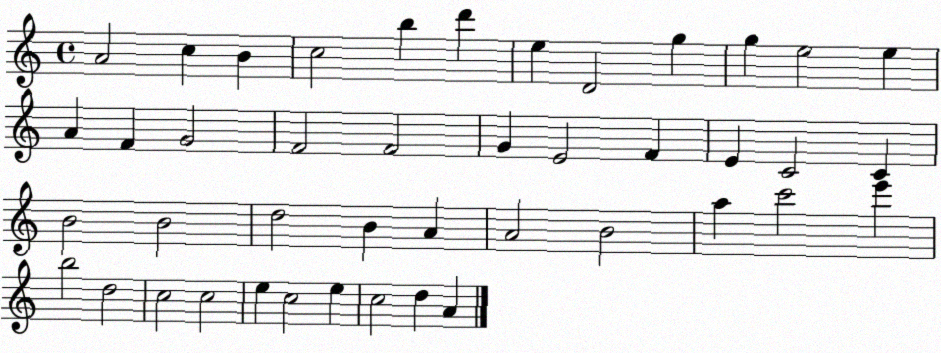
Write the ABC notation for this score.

X:1
T:
M:C
L:1/8
K:C
A4 c2 B2 | c4 b2 d'2 | e2 D4 g2 | g2 e4 e2 |
A2 F2 G4 | F4 F4 | G2 E4 F2 | E2 C4 C2 |
B4 B4 | d4 B2 A2 | A4 B4 | a2 c'4 e'2 |
b4 d4 | c4 c4 | e2 c4 e2 | c4 d2 A2 |]